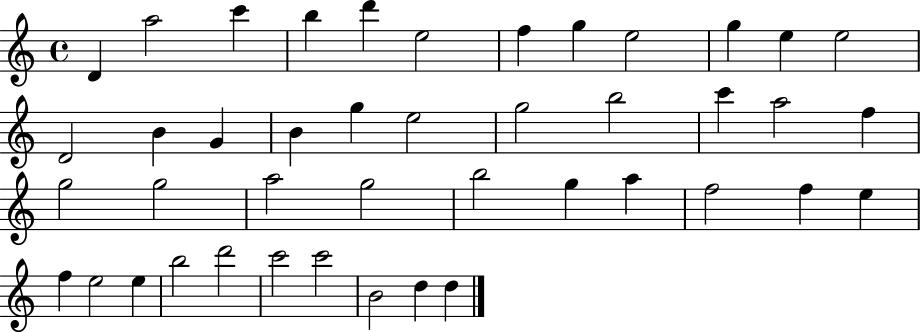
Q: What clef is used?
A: treble